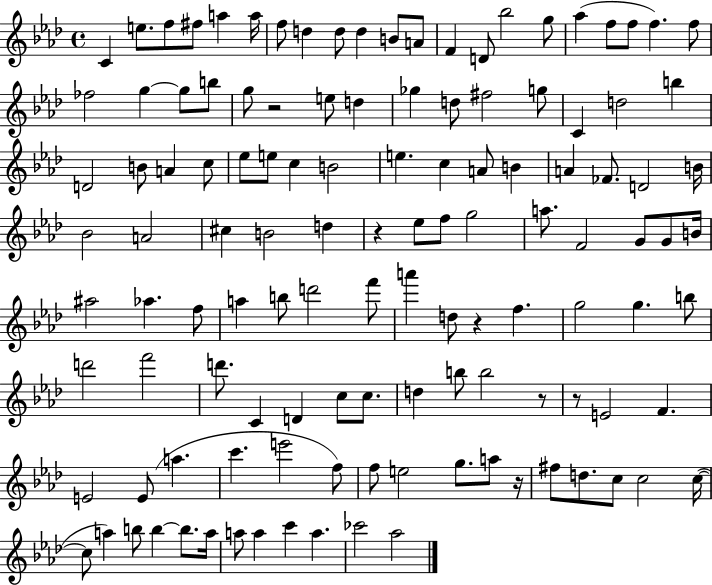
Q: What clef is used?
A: treble